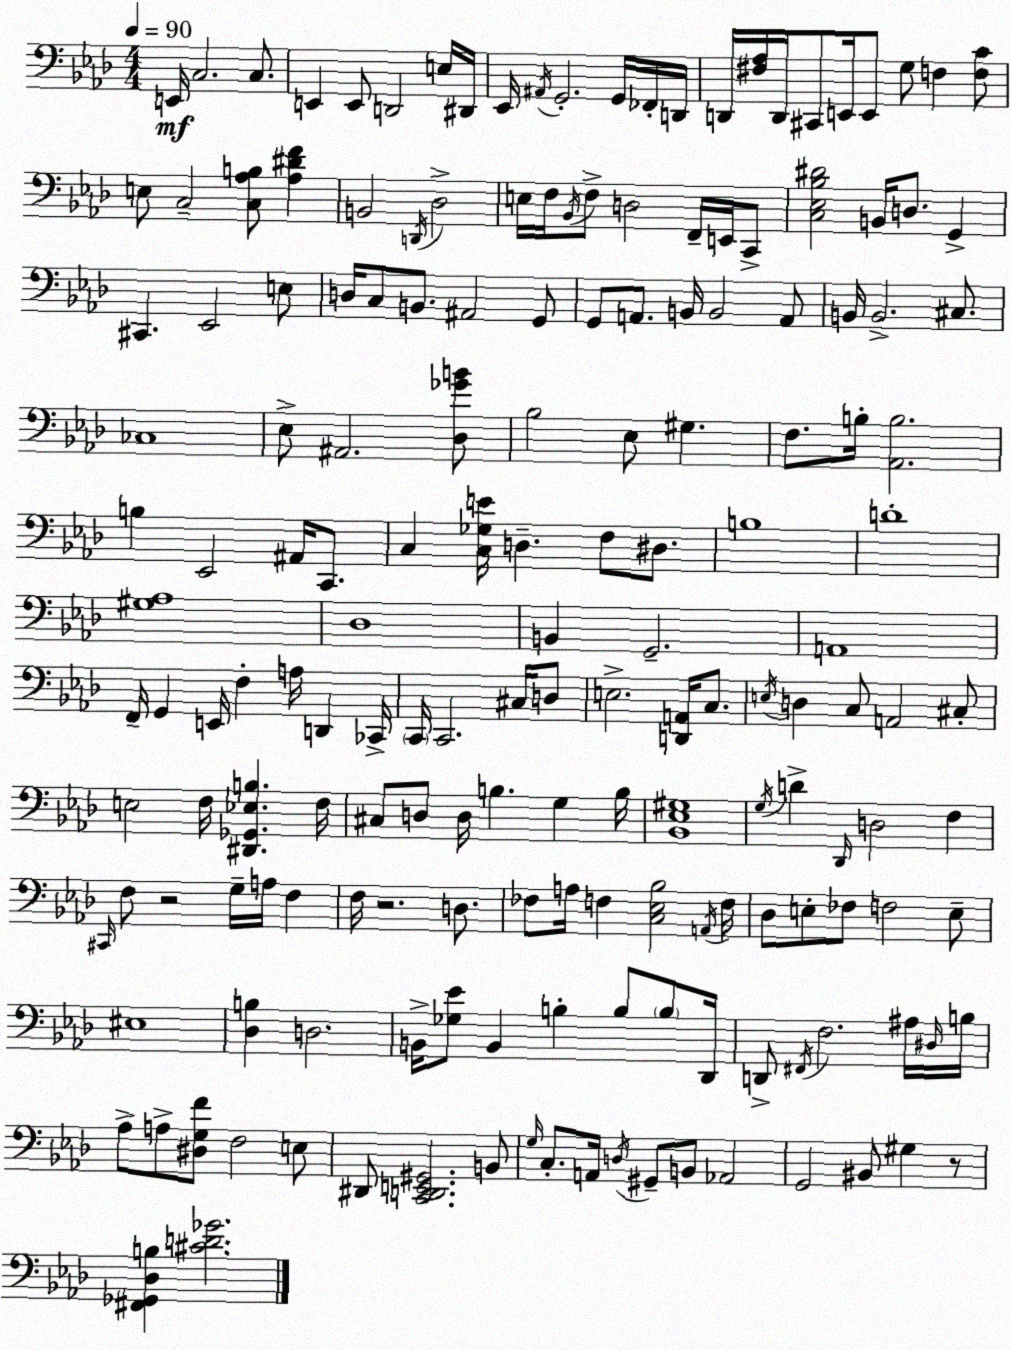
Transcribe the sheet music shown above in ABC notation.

X:1
T:
M:4/4
L:1/8
Q:1/4=90
K:Ab clef=bass
!mf!=E,,/2 C,6 C,3/2 | =E,,2 =E,, =D,,4 =E,/2 ^D,,/2 | E,,/2 {/^A,,/2} .G,,6 G,,/2 ._F,,/2 =D,,/2 | =D,,/2 [^F,A,]/2 =D,,/2 ^C,, =E,,/2 =E,, G, =F,2 [=F,=C] |
=E, !tenuto!C,4 [C,A,=B,] [A,^DF]2 | =B,,4 {/=D,,/2} !accent!_D,4 | =E,/2 F,/2 {/B,,/2} !accent!F, =D,4 !tenuto!F,,/2 =E,,/2 !accent!C,, | [C,E,B,^D]4 =B,,/2 =D,3/2 !accent!G,,2 |
^C,,3 E,,4 =E, | =D,/2 C, =B,,3/2 ^A,,4 G,, | G,, =A,,3/2 =B,,/2 =B,,4 =A,, | =B,,/2 !accent!=B,,6 ^C,3/2 |
_C,8 | !accent!E, ^A,,6 [D,_G=B] | B,4 E, ^G,3 | F,3/2 .=B,/2 [A,,=B,]6 |
=B,2 E,,4 ^A,,/2 C,,3/2 | C,2 [C,_G,=E]/2 !tenuto!=D,3 F, ^D,3/2 | =B,8 | .=D8 |
[^G,A,]8 | D,8 | =B,,2 !tenuto!G,,6 | =A,,8 |
!tenuto!F,,/2 G,,2 =E,,/2 .F,2 =A,/2 =D,,2 !accent!_C,,/2 | C,,/2 C,,6 ^C,/2 =D, | !accent!=E,6 [=D,,=A,,]/2 C,3/2 | {/=E,/2} =D,2 C, =A,,4 .^C, |
=E,4 F,/2 [^D,,_G,,_E,=B,]3 F,/2 | ^C, =D, =D,/2 =B,3 G,2 =B,/2 | [B,,E,^G,]8 | {/G,/2} !accent!=D2 {_D,,/2} =D,4 F,2 |
{^C,,/2} F, z4 !tenuto!G,/2 =A,/2 F,2 | F,/2 z6 =D,3/2 | _F, =A,/2 =F,2 [C,E,B,]4 {/=A,,/2} =F,/2 | D, .=E, _F, =F,4 !tenuto!=E, |
^E,8 | [D,=B,]2 =D,6 | !accent!=B,,/2 [_G,E] =B,,2 .=B,2 =B, =B, D,,/2 | !accent!=D,, {/^F,,/2} =F,6 ^A,/2 {^D,/2} =B,/2 |
!accent!A, !accent!=A, [^D,G,F] F,4 =E, | ^D,, [C,,=D,,=E,,^G,,]6 =B,, | {G,/2} .C,3/2 =A,,/2 {/=D,/2} !tenuto!^G,, =B,, _A,,4 | G,,4 ^B,, ^G,2 z |
[^F,,_G,,D,=B,]2 [^C=D_G]6 |]